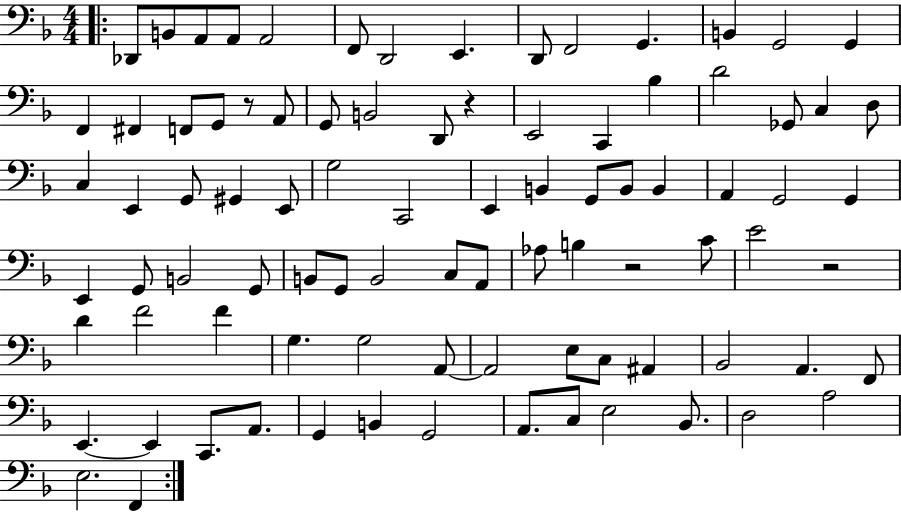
Db2/e B2/e A2/e A2/e A2/h F2/e D2/h E2/q. D2/e F2/h G2/q. B2/q G2/h G2/q F2/q F#2/q F2/e G2/e R/e A2/e G2/e B2/h D2/e R/q E2/h C2/q Bb3/q D4/h Gb2/e C3/q D3/e C3/q E2/q G2/e G#2/q E2/e G3/h C2/h E2/q B2/q G2/e B2/e B2/q A2/q G2/h G2/q E2/q G2/e B2/h G2/e B2/e G2/e B2/h C3/e A2/e Ab3/e B3/q R/h C4/e E4/h R/h D4/q F4/h F4/q G3/q. G3/h A2/e A2/h E3/e C3/e A#2/q Bb2/h A2/q. F2/e E2/q. E2/q C2/e. A2/e. G2/q B2/q G2/h A2/e. C3/e E3/h Bb2/e. D3/h A3/h E3/h. F2/q